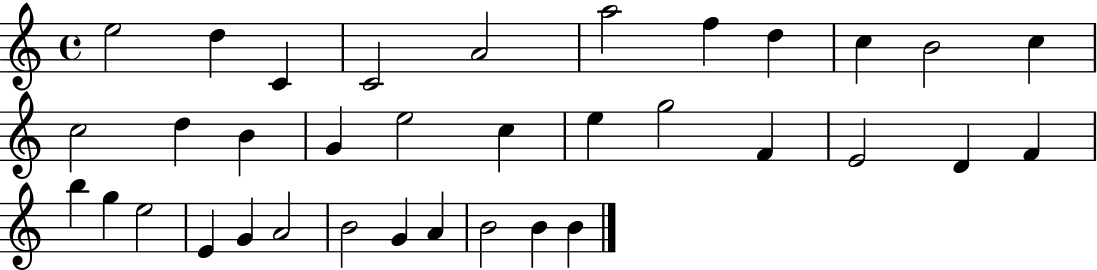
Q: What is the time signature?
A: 4/4